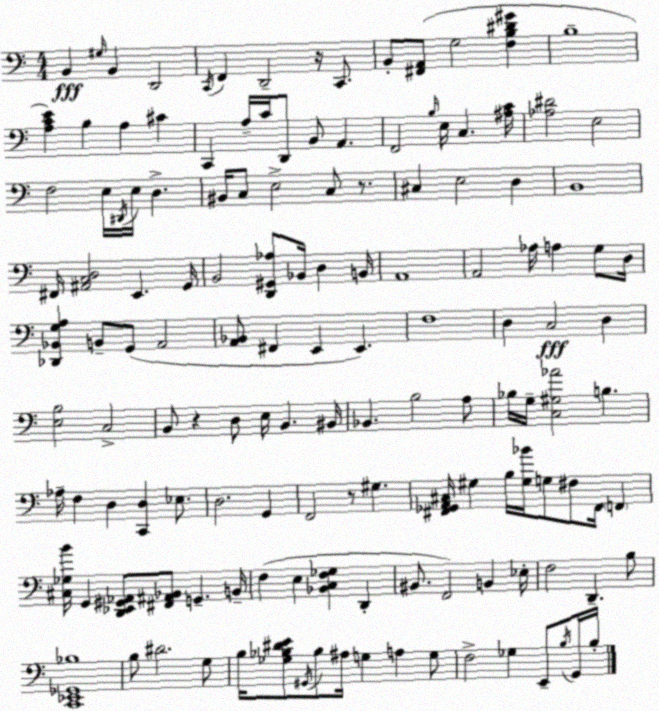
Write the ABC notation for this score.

X:1
T:
M:4/4
L:1/8
K:Am clef=bass
!fff!B,,2 {^G,/2} B,,2 D,,4 | {/C,,/2} F,,2 !tenuto!D,,4 z/2 C,,3/2 | .B,, ([^F,,A,,] G,4 [=F,B,^D^G]2 | !tenuto!B,8 |
[A,CE]2) B,2 A,2 ^C2 | C,,2 !tenuto!A,/2 C/2 D,, B,, A,,3 | F,,4 {B,/2} E,/2 C,3 [^A,C]/2 | [_A,^D]4 E,4 |
F,4 E,/2 {/^D,,/2} E,/2 !accent!=D,3 | ^B,,/2 C, !accent!E,4 C, z3/2 | ^C,2 E,4 D,2 | B,,8 |
^F,,/2 [^A,,C,D,]4 E,,3 G,,/2 | B,,4 [D,,^G,,_A,] _B,,/2 D,2 =B,,/2 | A,,8 | A,,4 _A,/2 =A,2 G, D,/2 |
[_D,,_B,,G,A,]2 !tenuto!=B,, (G,, A,,4 | [A,,_B,,] ^F,,2 E,,2 E,,3) | F,8 | D,2 !fff!C,4 D,2 |
[E,B,]4 !accent!C,4 | B,, z2 D, E,/2 B,,3 ^B,,/2 | _B,,3 =B,4 A, | _B,/2 !tenuto!G,/2 [C,^G,_A]4 =B,3 |
!tenuto!_A,/2 F,2 D,2 [C,,D,]2 _E,3/2 | D,6 G,,2 | F,,4 z ^G,3 | [^F,,_G,,A,,^C,]/2 ^G,2 B,/2 [^G,_B]/2 =G, ^F, ^F,,/2 =F,,2 |
[^C,_G,B]/2 =G,,2 [D,,_E,,^G,,_A,,] [^F,,^A,,_B,,] !tenuto!=G,,3 !tenuto!=B,,/2 | (F,2 E,2 [_B,,C,F,_G,]2 .D,,2 | ^B,,3/2 F,,4) =B,,2 ._E,/2 | F,4 !tenuto!D,,3 B, |
[C,,_E,,_G,,_B,]8 | B, ^D6 G, | B,/2 [_G,_B,^DE] {/^G,,/2} _B, ^A,/2 =G,2 =A,2 =G, | !accent!F,4 _G,2 !tenuto!E,, {/B,/2} =G,,/2 .B,/2 |]